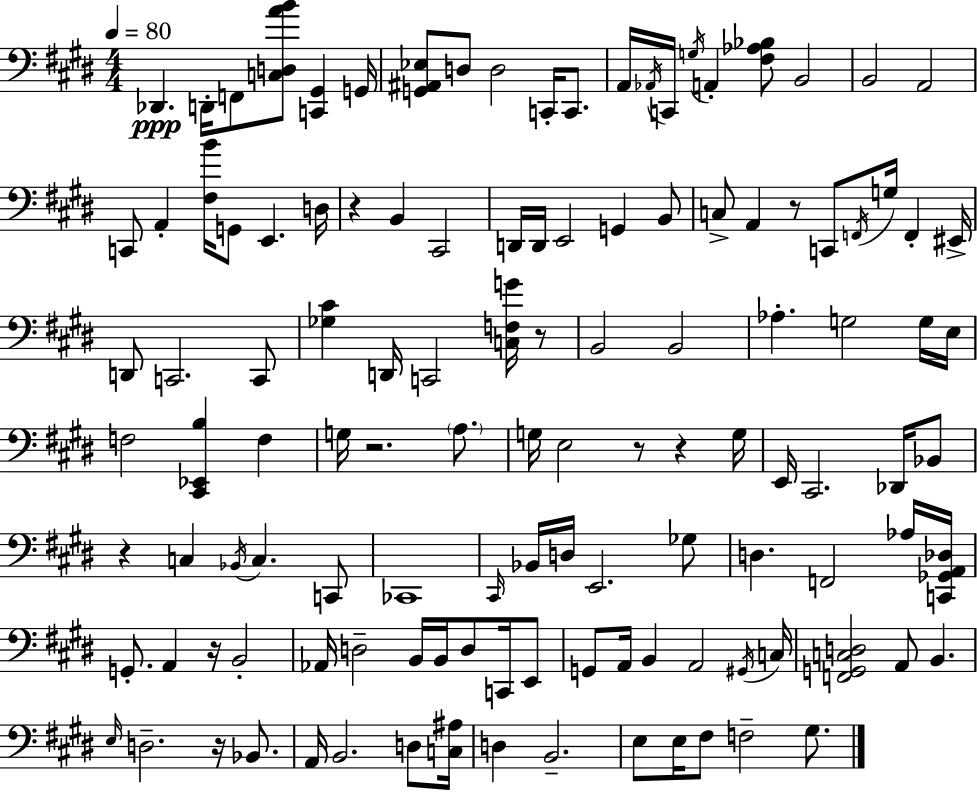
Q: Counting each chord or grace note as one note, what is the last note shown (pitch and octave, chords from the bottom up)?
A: G#3